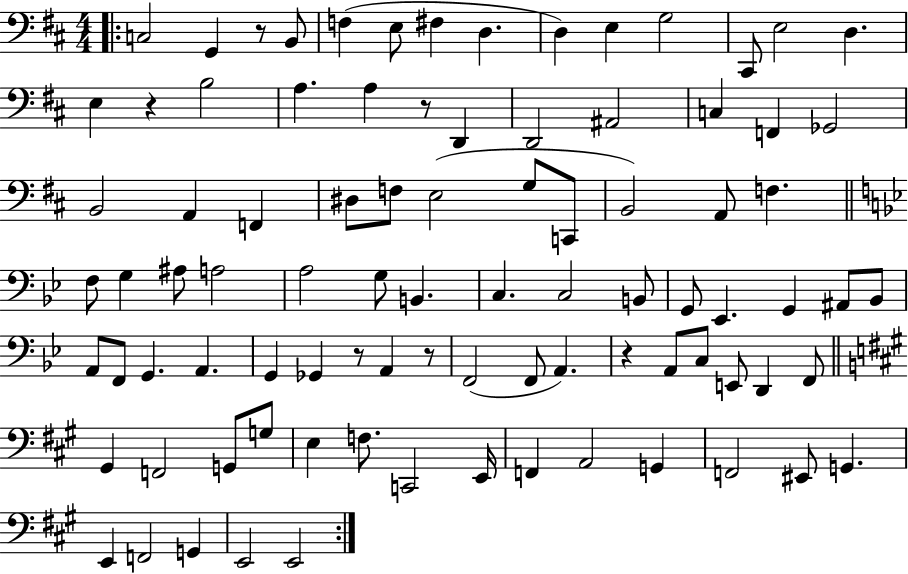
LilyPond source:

{
  \clef bass
  \numericTimeSignature
  \time 4/4
  \key d \major
  \repeat volta 2 { \bar ".|:" c2 g,4 r8 b,8 | f4( e8 fis4 d4. | d4) e4 g2 | cis,8 e2 d4. | \break e4 r4 b2 | a4. a4 r8 d,4 | d,2 ais,2 | c4 f,4 ges,2 | \break b,2 a,4 f,4 | dis8 f8 e2( g8 c,8 | b,2) a,8 f4. | \bar "||" \break \key bes \major f8 g4 ais8 a2 | a2 g8 b,4. | c4. c2 b,8 | g,8 ees,4. g,4 ais,8 bes,8 | \break a,8 f,8 g,4. a,4. | g,4 ges,4 r8 a,4 r8 | f,2( f,8 a,4.) | r4 a,8 c8 e,8 d,4 f,8 | \break \bar "||" \break \key a \major gis,4 f,2 g,8 g8 | e4 f8. c,2 e,16 | f,4 a,2 g,4 | f,2 eis,8 g,4. | \break e,4 f,2 g,4 | e,2 e,2 | }
}